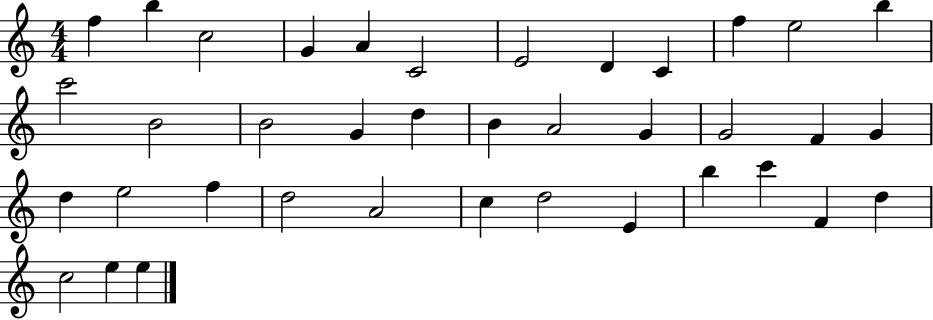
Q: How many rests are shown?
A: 0